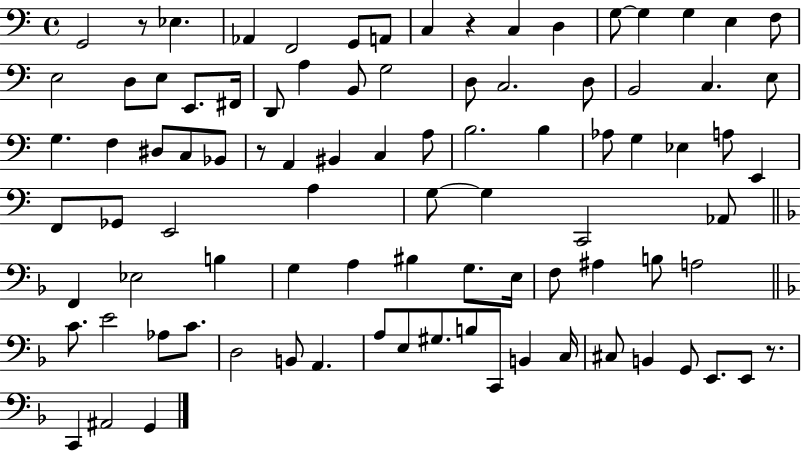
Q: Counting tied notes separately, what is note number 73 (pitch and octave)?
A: A3